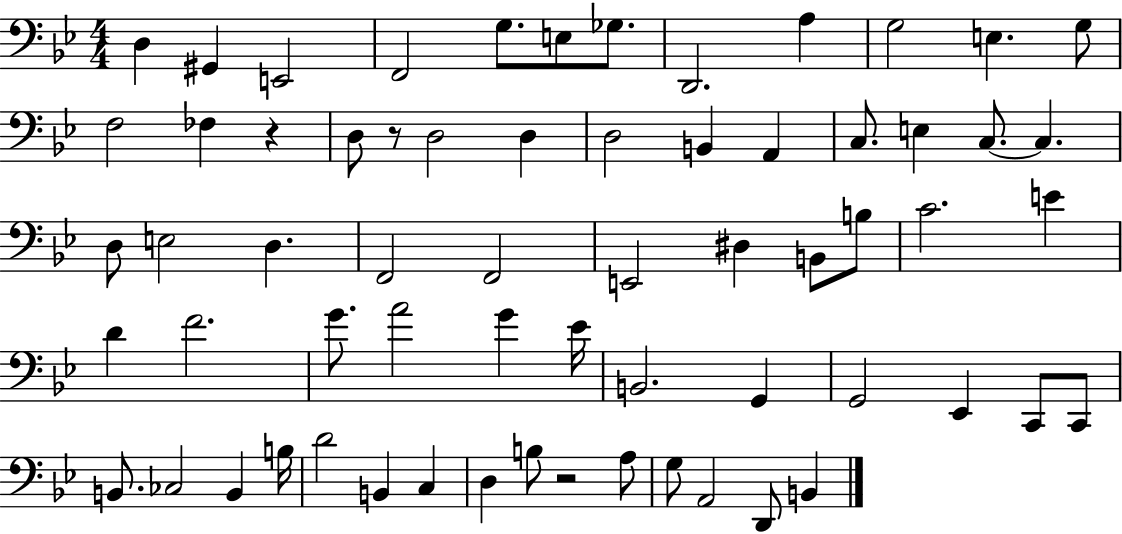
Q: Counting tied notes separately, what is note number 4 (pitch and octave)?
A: F2